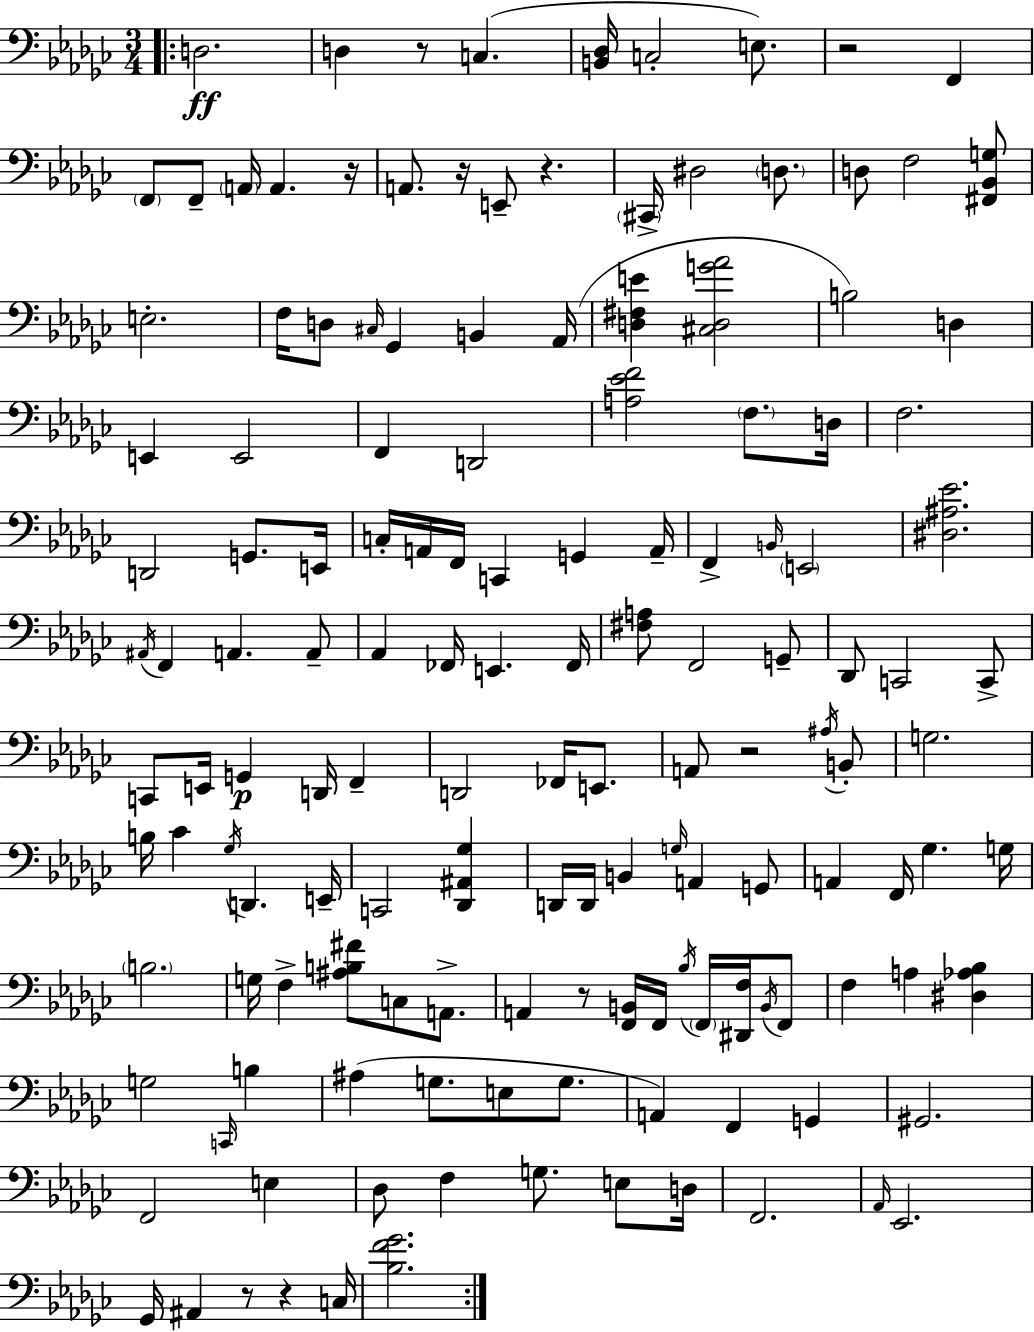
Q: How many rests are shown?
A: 9